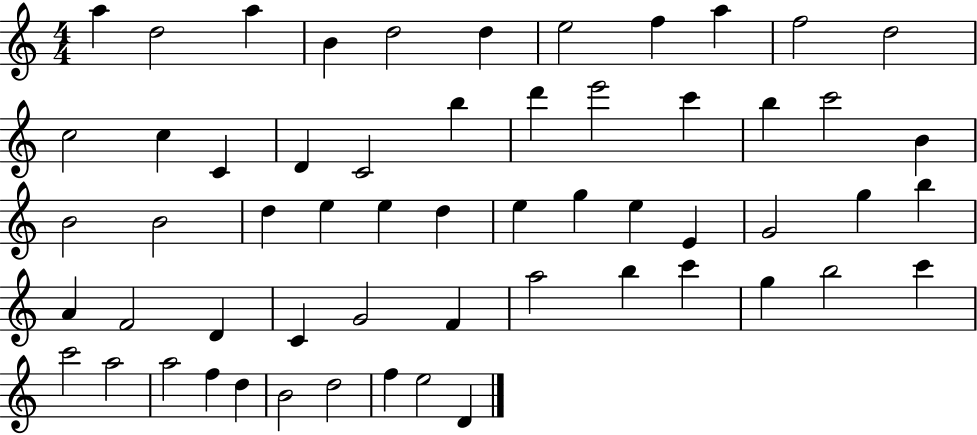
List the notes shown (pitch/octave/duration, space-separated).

A5/q D5/h A5/q B4/q D5/h D5/q E5/h F5/q A5/q F5/h D5/h C5/h C5/q C4/q D4/q C4/h B5/q D6/q E6/h C6/q B5/q C6/h B4/q B4/h B4/h D5/q E5/q E5/q D5/q E5/q G5/q E5/q E4/q G4/h G5/q B5/q A4/q F4/h D4/q C4/q G4/h F4/q A5/h B5/q C6/q G5/q B5/h C6/q C6/h A5/h A5/h F5/q D5/q B4/h D5/h F5/q E5/h D4/q